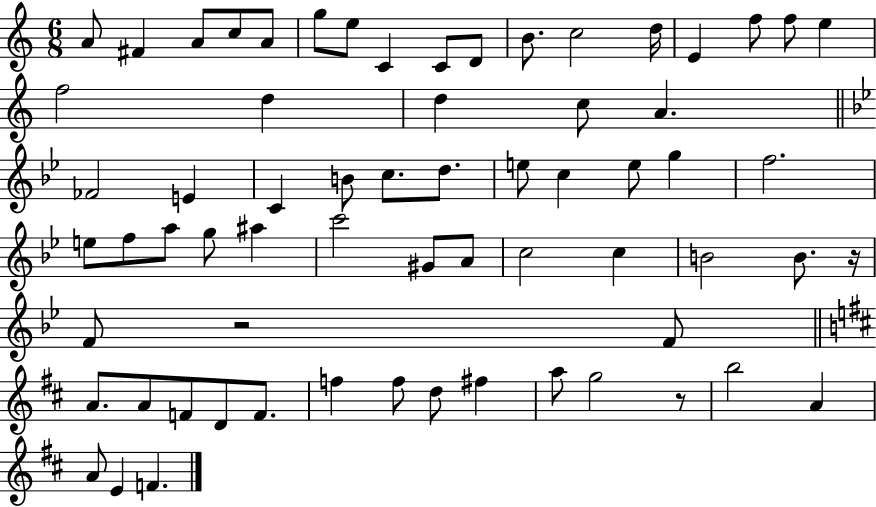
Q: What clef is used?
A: treble